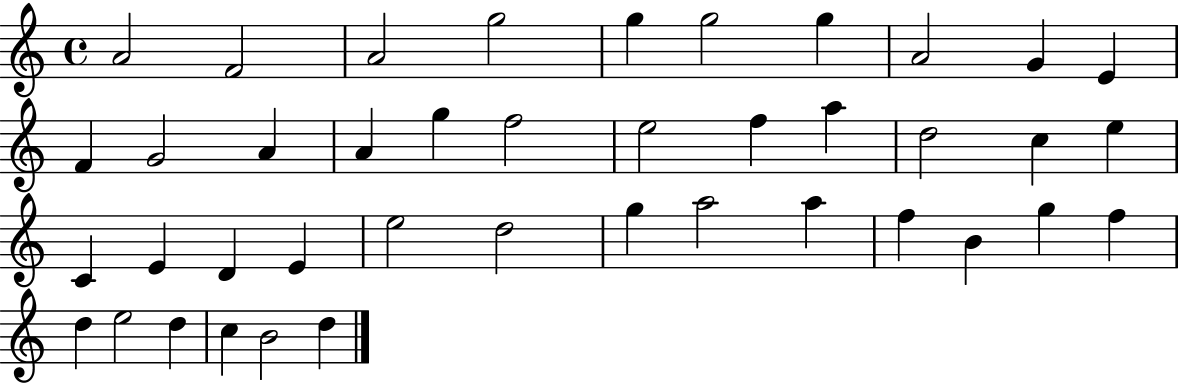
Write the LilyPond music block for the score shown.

{
  \clef treble
  \time 4/4
  \defaultTimeSignature
  \key c \major
  a'2 f'2 | a'2 g''2 | g''4 g''2 g''4 | a'2 g'4 e'4 | \break f'4 g'2 a'4 | a'4 g''4 f''2 | e''2 f''4 a''4 | d''2 c''4 e''4 | \break c'4 e'4 d'4 e'4 | e''2 d''2 | g''4 a''2 a''4 | f''4 b'4 g''4 f''4 | \break d''4 e''2 d''4 | c''4 b'2 d''4 | \bar "|."
}